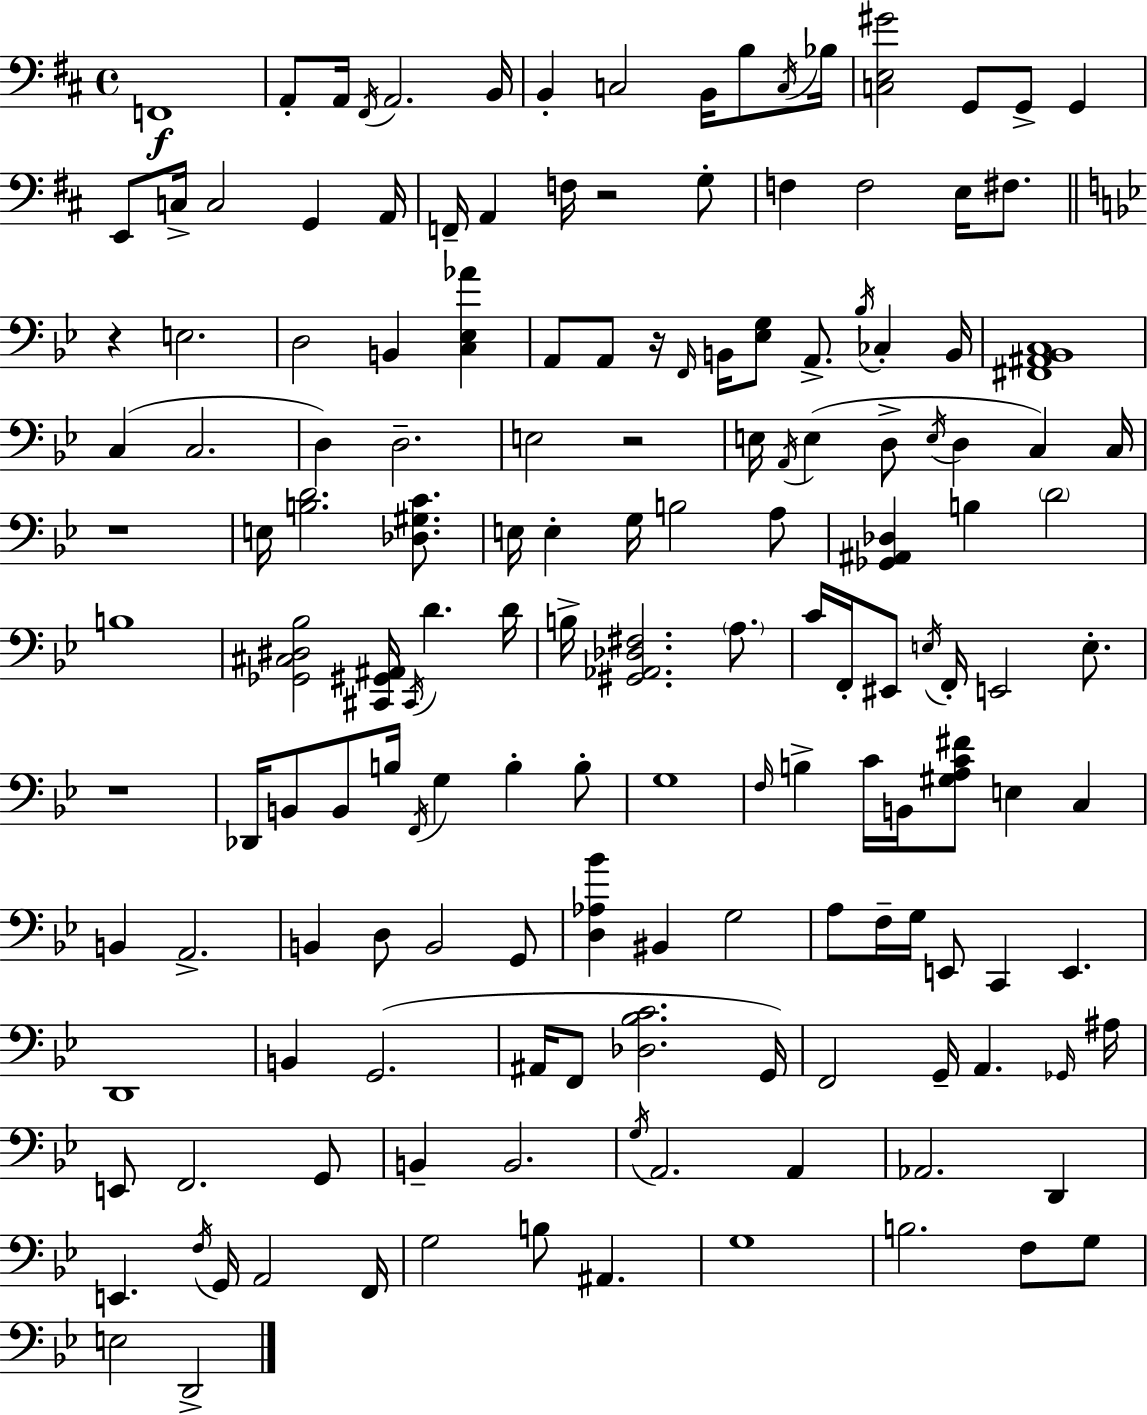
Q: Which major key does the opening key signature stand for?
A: D major